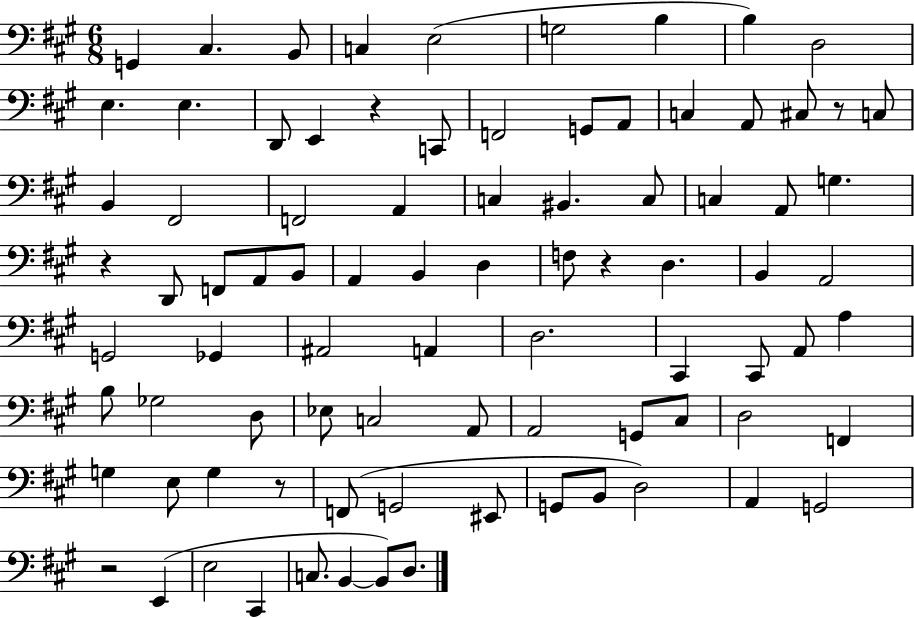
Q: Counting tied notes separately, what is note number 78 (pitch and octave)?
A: B2